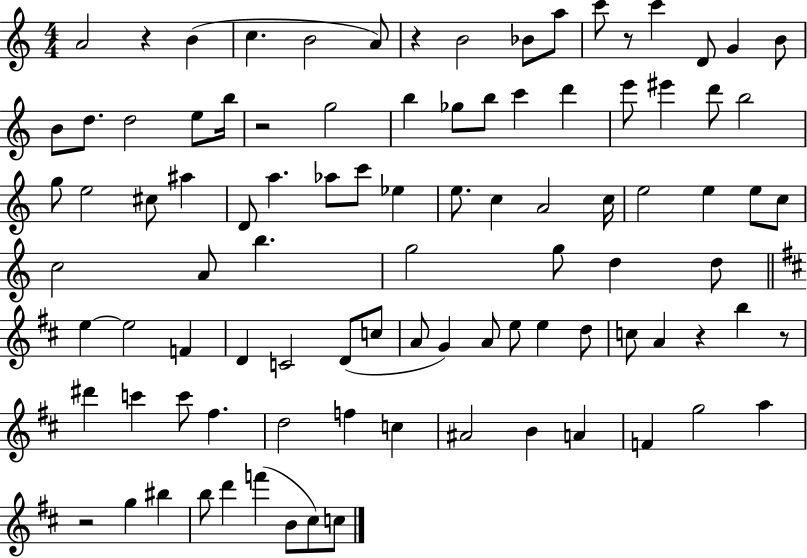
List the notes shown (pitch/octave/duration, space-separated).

A4/h R/q B4/q C5/q. B4/h A4/e R/q B4/h Bb4/e A5/e C6/e R/e C6/q D4/e G4/q B4/e B4/e D5/e. D5/h E5/e B5/s R/h G5/h B5/q Gb5/e B5/e C6/q D6/q E6/e E#6/q D6/e B5/h G5/e E5/h C#5/e A#5/q D4/e A5/q. Ab5/e C6/e Eb5/q E5/e. C5/q A4/h C5/s E5/h E5/q E5/e C5/e C5/h A4/e B5/q. G5/h G5/e D5/q D5/e E5/q E5/h F4/q D4/q C4/h D4/e C5/e A4/e G4/q A4/e E5/e E5/q D5/e C5/e A4/q R/q B5/q R/e D#6/q C6/q C6/e F#5/q. D5/h F5/q C5/q A#4/h B4/q A4/q F4/q G5/h A5/q R/h G5/q B#5/q B5/e D6/q F6/q B4/e C#5/e C5/e